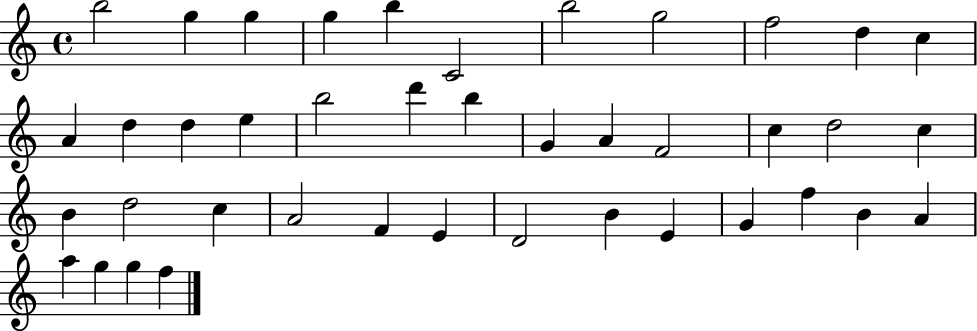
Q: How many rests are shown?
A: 0